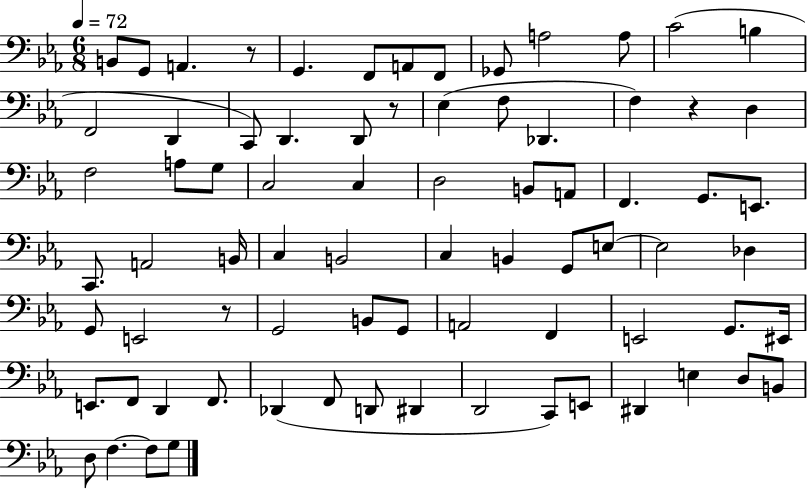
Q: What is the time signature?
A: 6/8